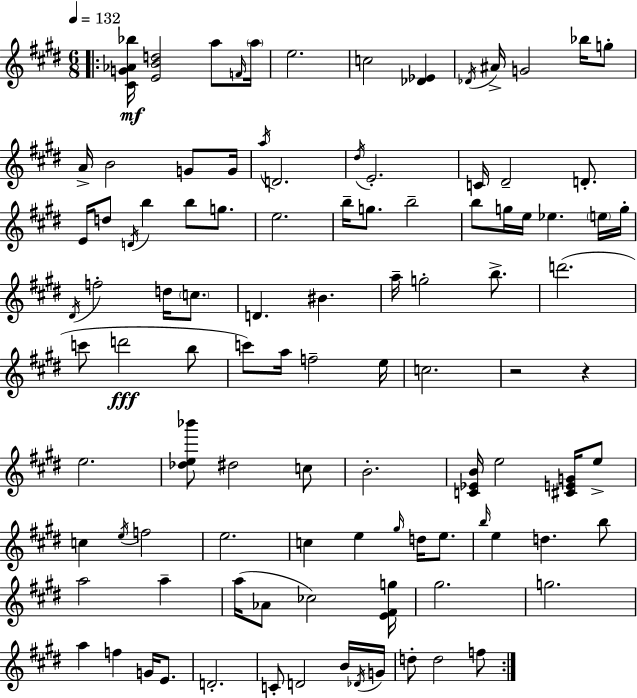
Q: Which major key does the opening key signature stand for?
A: E major